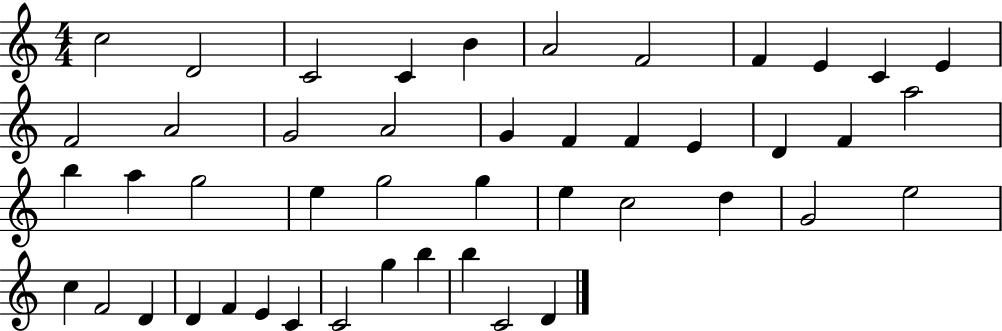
{
  \clef treble
  \numericTimeSignature
  \time 4/4
  \key c \major
  c''2 d'2 | c'2 c'4 b'4 | a'2 f'2 | f'4 e'4 c'4 e'4 | \break f'2 a'2 | g'2 a'2 | g'4 f'4 f'4 e'4 | d'4 f'4 a''2 | \break b''4 a''4 g''2 | e''4 g''2 g''4 | e''4 c''2 d''4 | g'2 e''2 | \break c''4 f'2 d'4 | d'4 f'4 e'4 c'4 | c'2 g''4 b''4 | b''4 c'2 d'4 | \break \bar "|."
}